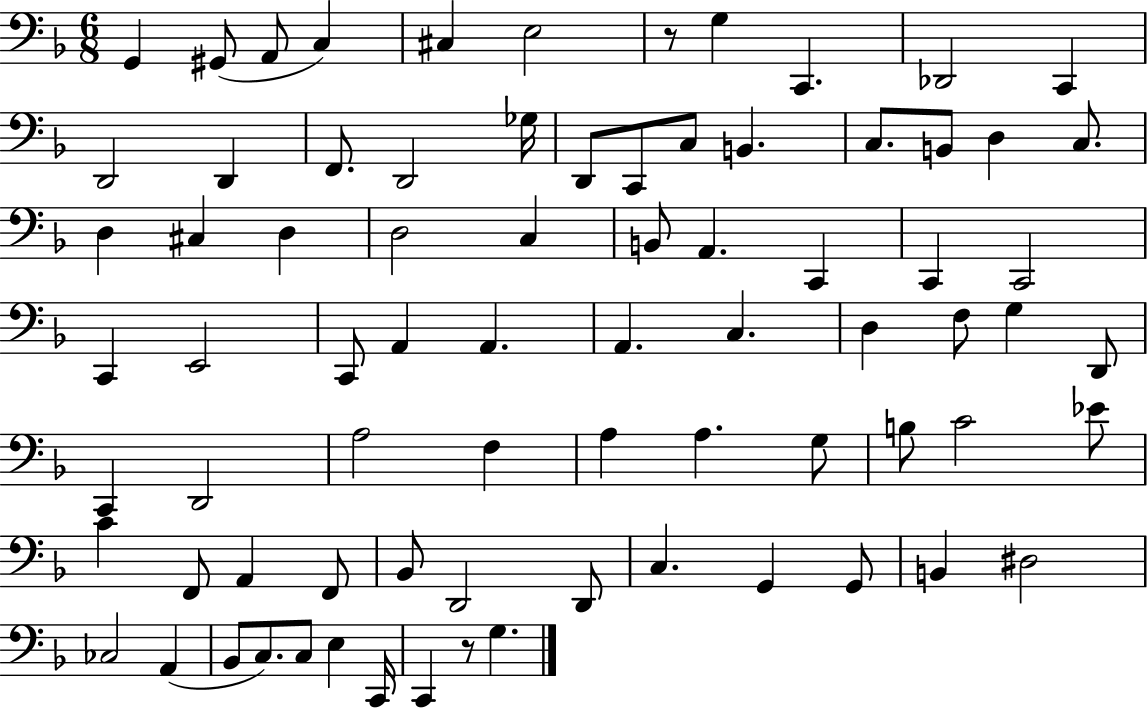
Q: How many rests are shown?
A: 2